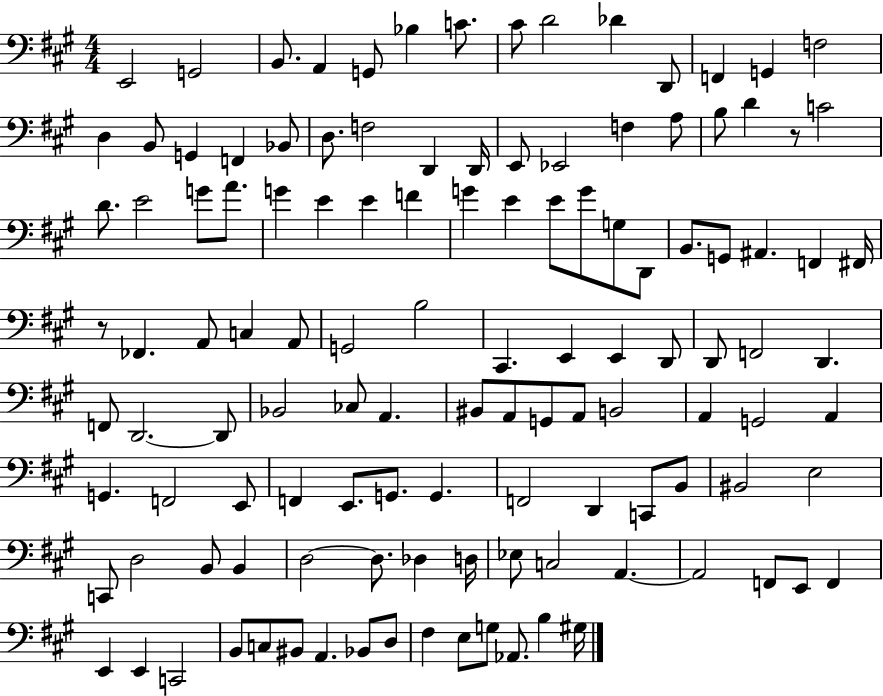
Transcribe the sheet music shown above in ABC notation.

X:1
T:
M:4/4
L:1/8
K:A clef=bass
E,,4 =G,,4 | B,,3/2 A,,2 =G,, _B,2 =C3/2 | C D4 _D2 =D,, | =F,,2 =G,,2 =F,4 |
D,2 B,, =G,,2 =F,,2 _B,, | D,3/2 =F,4 D,,2 D,,/2 | E,, _E,,4 =F,2 A, | B, D2 z =C4 |
D3/2 E4 =G A3/2 | =G2 E2 E2 =F2 | =G2 E2 E =G =G, D,, | B,,3/2 =G,, ^A,,3 =F,,2 ^F,,/2 |
z _F,,3 A,, =C,2 A,, | =G,,4 B,4 | C,,3 E,,2 E,,2 D,, | D,, =F,,4 D,,3 |
=F,, D,,6- D,, | _B,,4 _C, A,,3 | ^B,, A,, =G,, A,, =B,,4 | A,,2 =G,,4 A,,2 |
=G,,3 =F,,4 E,, | =F,,2 E,,3/2 =G,,3/2 =G,,3 | =F,,4 D,,2 =C,, B,, | ^B,,4 E,4 |
=C,, D,4 B,, B,,2 | D,4- D,3/2 _D,2 =D,/2 | _E, =C,4 A,,3- | A,,4 =F,, E,, =F,,2 |
E,,2 E,,2 =C,,4 | B,, =C, ^B,, A,,3 _B,, D, | F,2 E, =G, _A,,3/2 B,2 ^G,/2 |]